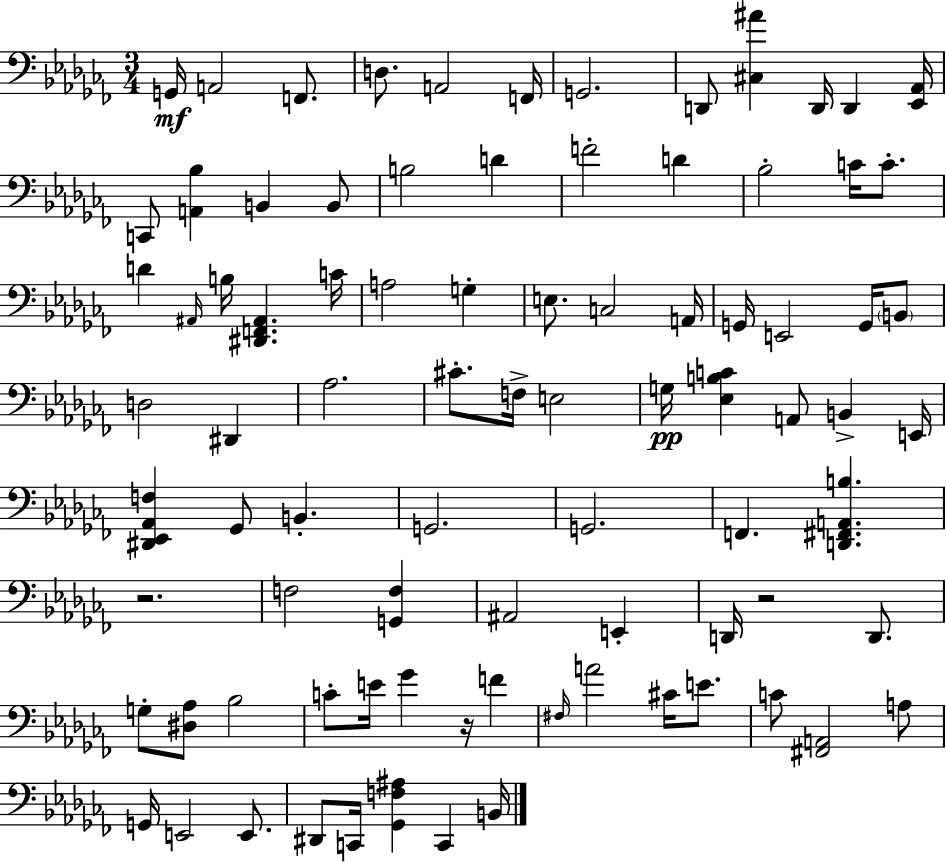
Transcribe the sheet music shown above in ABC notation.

X:1
T:
M:3/4
L:1/8
K:Abm clef=bass
!mf!=G,,/2 =A,,4 =F,,3/2 | =D,3/2 =A,,4 =F,,/2 | =G,,6 | =D,, [^C,^A]2 =D,,/2 =D,,2 [E,,_A,,]/2 |
=C,, [=A,,B,]2 =B,,2 =B,, | =B,4 =D2 | .=F4 =D2 | .B,4 =C/2 .=C3/2 |
=D2 {^A,,/2} =B,/2 [^D,,=F,,^A,,]3 =C/2 | =A,4 .=G,2 | =E,3/2 =C,4 =A,,/2 | =G,,/2 =E,,4 =G,,/2 =B,, |
=D,4 ^D,,2 | A,6 | .^C3/2 !accent!=F,/2 =E,4 | !pp!=G,/2 [E,=B,=C]2 =A,, !accent!=B,,2 =E,,/2 |
[^D,,E,,A,,=F,]2 G,, .=B,,3 | =G,,6 | =G,,6 | =F,,3 [=D,,^F,,=A,,=B,]3 |
z6 | =F,4 [=G,,=F,]2 | ^A,,4 .=E,,2 | =D,,/2 z4 =D,,3/2 |
.=G, [^D,A,] B,4 | .=C =E/2 G2 z/2 =F2 | {^F,/2} =A4 ^C/2 =E3/2 | =C [^F,,=A,,]4 =A, |
=G,,/2 =E,,4 =E,,3/2 | ^D,, =C,,/2 [G,,=F,^A,]2 =C,,2 =B,,/2 |]